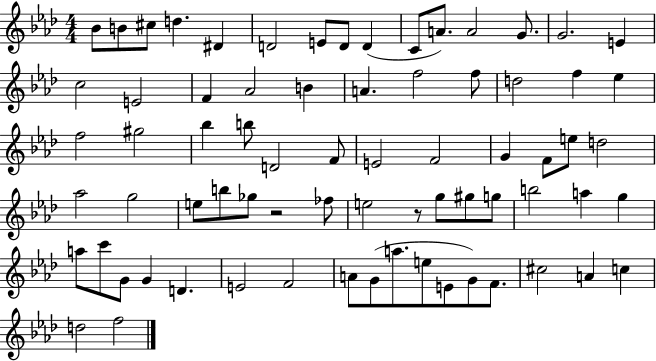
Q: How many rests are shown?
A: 2